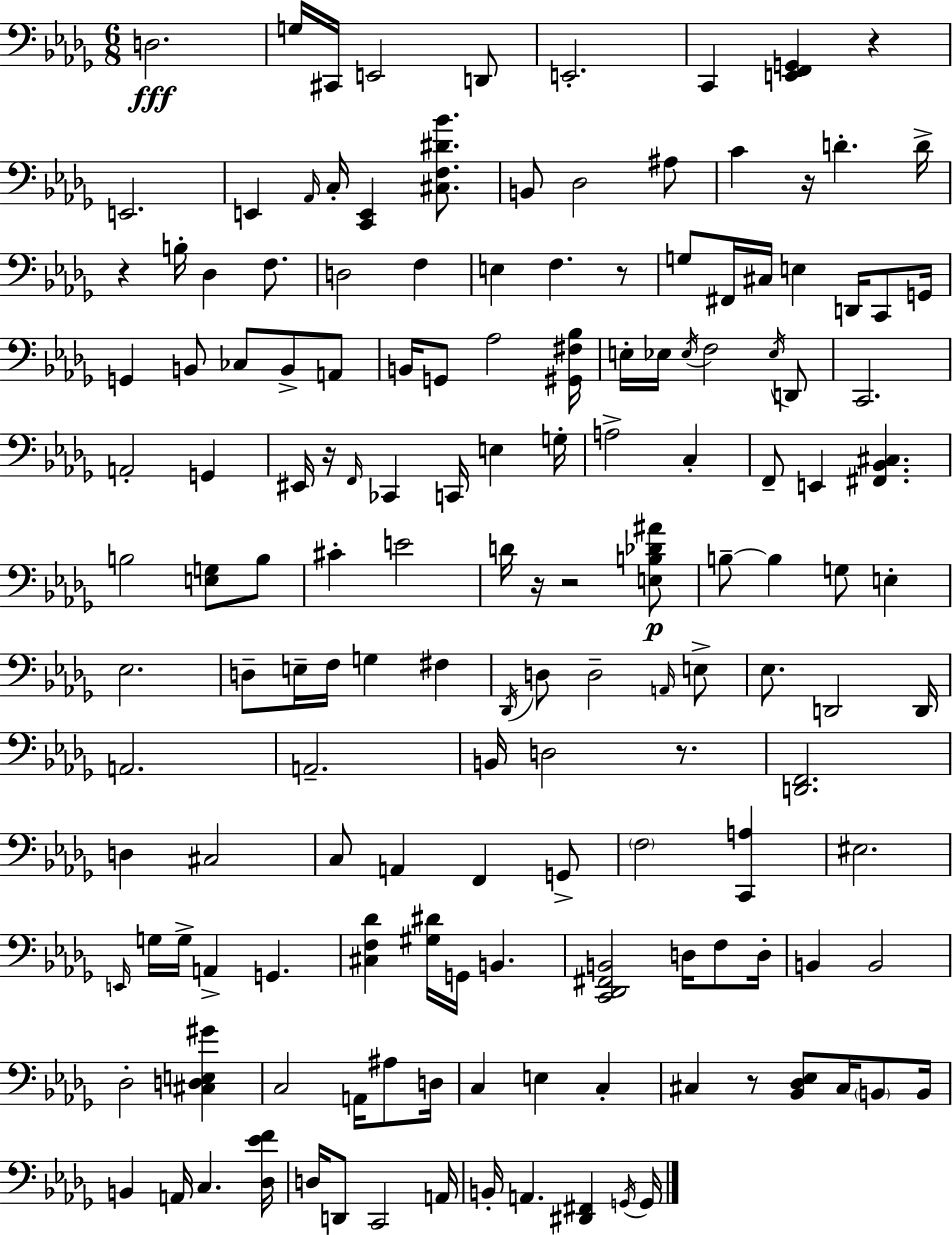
D3/h. G3/s C#2/s E2/h D2/e E2/h. C2/q [E2,F2,G2]/q R/q E2/h. E2/q {Ab2/s} C3/s [C2,E2]/q [C#3,F3,D#4,Bb4]/e. B2/e Db3/h A#3/e C4/q R/s D4/q. D4/s R/q B3/s Db3/q F3/e. D3/h F3/q E3/q F3/q. R/e G3/e F#2/s C#3/s E3/q D2/s C2/e G2/s G2/q B2/e Cb3/e B2/e A2/e B2/s G2/e Ab3/h [G#2,F#3,Bb3]/s E3/s Eb3/s {Eb3/s} F3/h {Eb3/s} D2/e C2/h. A2/h G2/q E#2/s R/s {F2/s} Cb2/q C2/s E3/q G3/s A3/h C3/q F2/e E2/q [F#2,Bb2,C#3]/q. B3/h [E3,G3]/e B3/e C#4/q E4/h D4/s R/s R/h [E3,B3,Db4,A#4]/e B3/e B3/q G3/e E3/q Eb3/h. D3/e E3/s F3/s G3/q F#3/q {Db2/s} D3/e D3/h {A2/s} E3/e Eb3/e. D2/h D2/s A2/h. A2/h. B2/s D3/h R/e. [D2,F2]/h. D3/q C#3/h C3/e A2/q F2/q G2/e F3/h [C2,A3]/q E#3/h. {E2/s} G3/s G3/s A2/q G2/q. [C#3,F3,Db4]/q [G#3,D#4]/s G2/s B2/q. [C2,Db2,F#2,B2]/h D3/s F3/e D3/s B2/q B2/h Db3/h [C#3,D3,E3,G#4]/q C3/h A2/s A#3/e D3/s C3/q E3/q C3/q C#3/q R/e [Bb2,Db3,Eb3]/e C#3/s B2/e B2/s B2/q A2/s C3/q. [Db3,Eb4,F4]/s D3/s D2/e C2/h A2/s B2/s A2/q. [D#2,F#2]/q {G2/s} G2/s